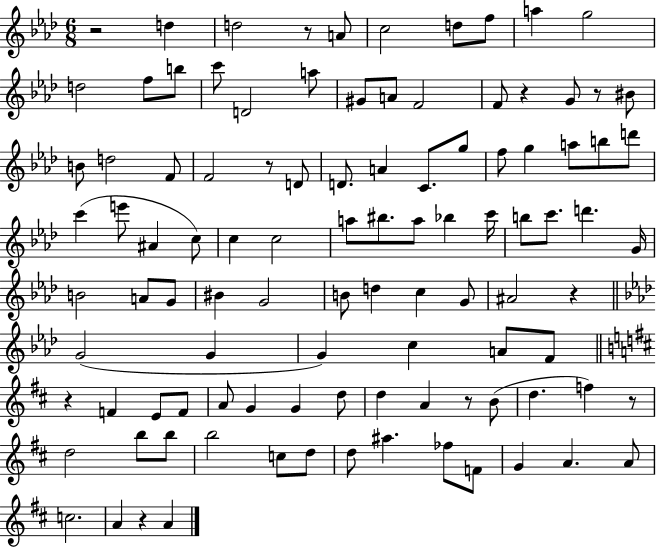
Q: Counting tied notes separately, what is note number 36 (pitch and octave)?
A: E6